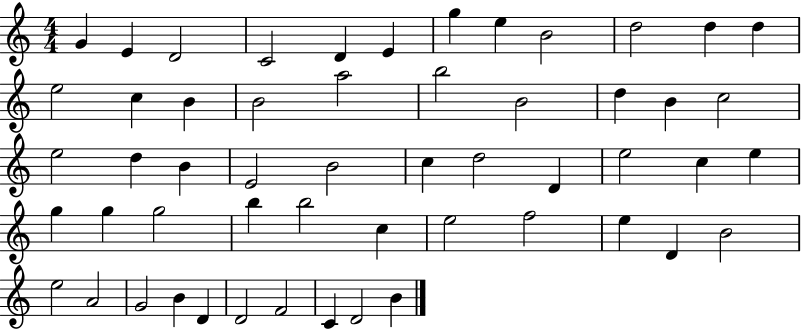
{
  \clef treble
  \numericTimeSignature
  \time 4/4
  \key c \major
  g'4 e'4 d'2 | c'2 d'4 e'4 | g''4 e''4 b'2 | d''2 d''4 d''4 | \break e''2 c''4 b'4 | b'2 a''2 | b''2 b'2 | d''4 b'4 c''2 | \break e''2 d''4 b'4 | e'2 b'2 | c''4 d''2 d'4 | e''2 c''4 e''4 | \break g''4 g''4 g''2 | b''4 b''2 c''4 | e''2 f''2 | e''4 d'4 b'2 | \break e''2 a'2 | g'2 b'4 d'4 | d'2 f'2 | c'4 d'2 b'4 | \break \bar "|."
}